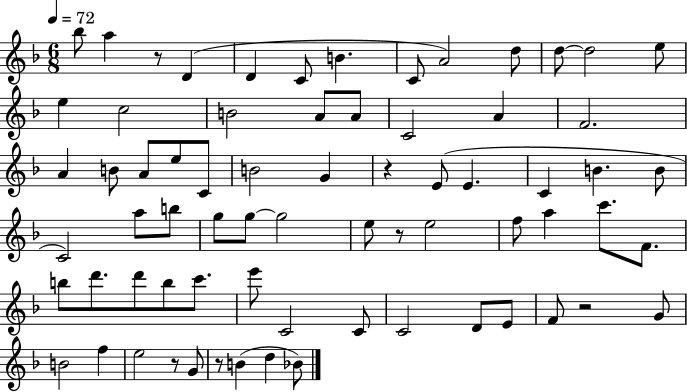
Bb5/e A5/q R/e D4/q D4/q C4/e B4/q. C4/e A4/h D5/e D5/e D5/h E5/e E5/q C5/h B4/h A4/e A4/e C4/h A4/q F4/h. A4/q B4/e A4/e E5/e C4/e B4/h G4/q R/q E4/e E4/q. C4/q B4/q. B4/e C4/h A5/e B5/e G5/e G5/e G5/h E5/e R/e E5/h F5/e A5/q C6/e. F4/e. B5/e D6/e. D6/e B5/e C6/e. E6/e C4/h C4/e C4/h D4/e E4/e F4/e R/h G4/e B4/h F5/q E5/h R/e G4/e R/e B4/q D5/q Bb4/e